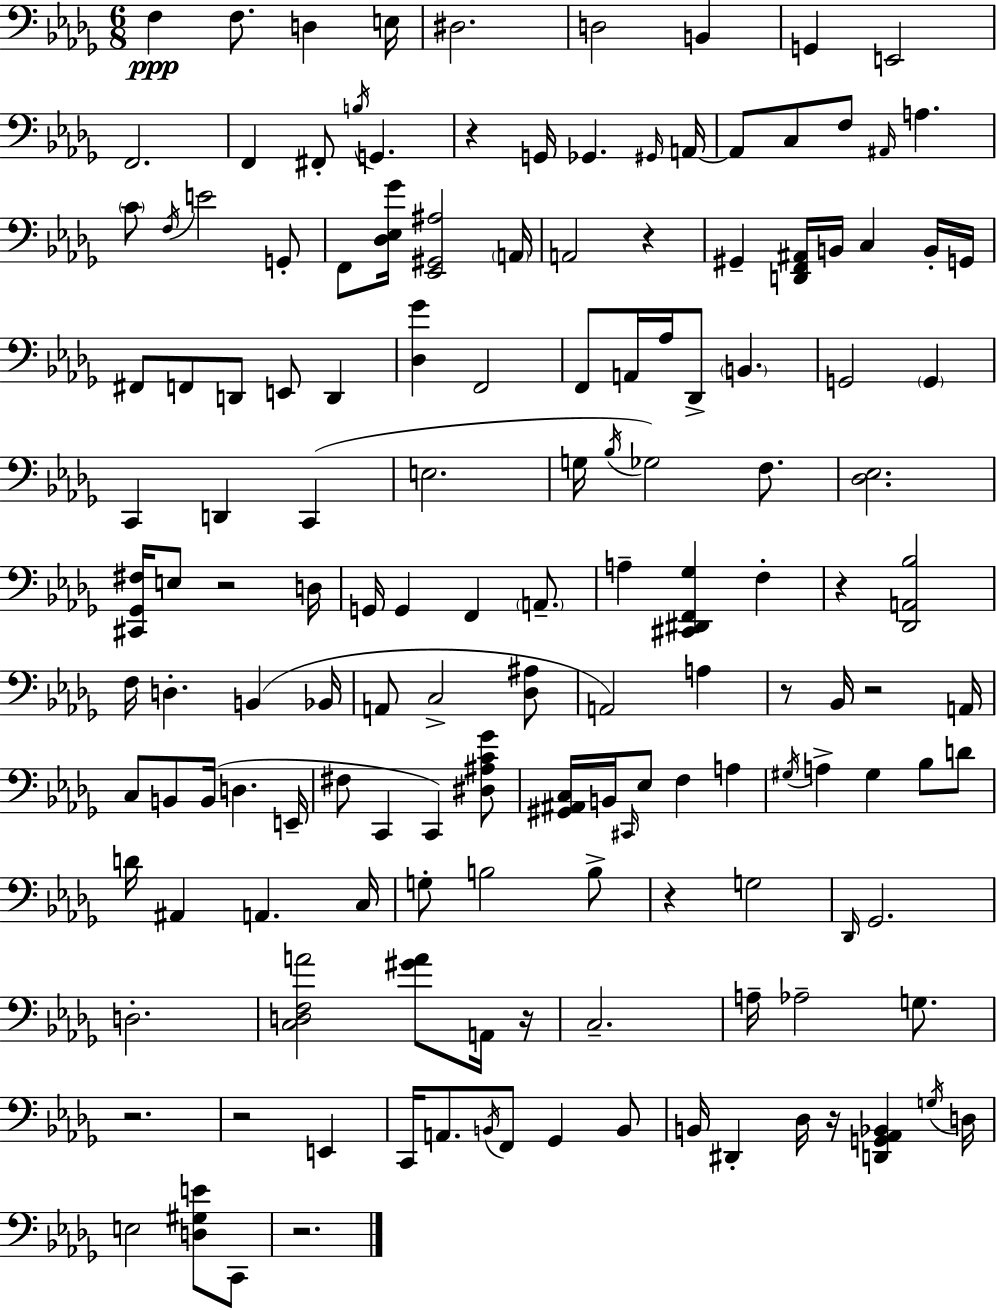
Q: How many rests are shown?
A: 12